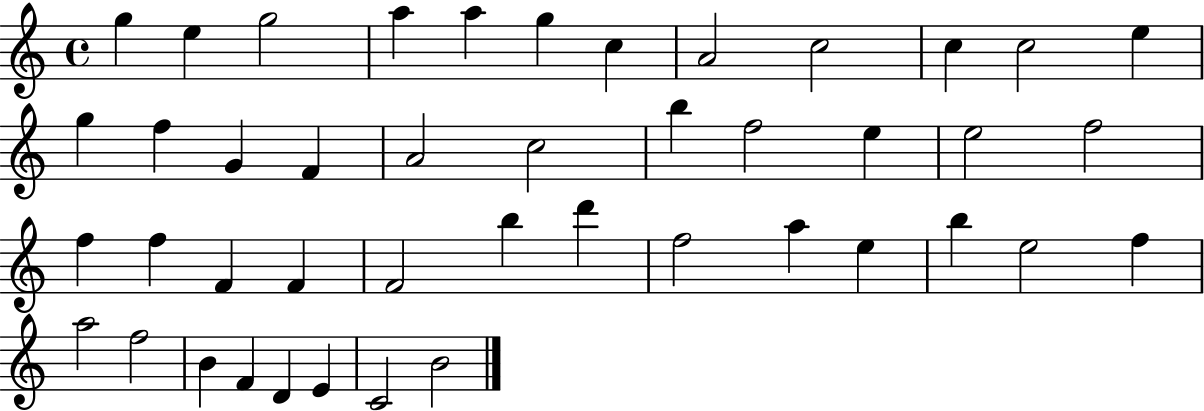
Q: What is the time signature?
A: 4/4